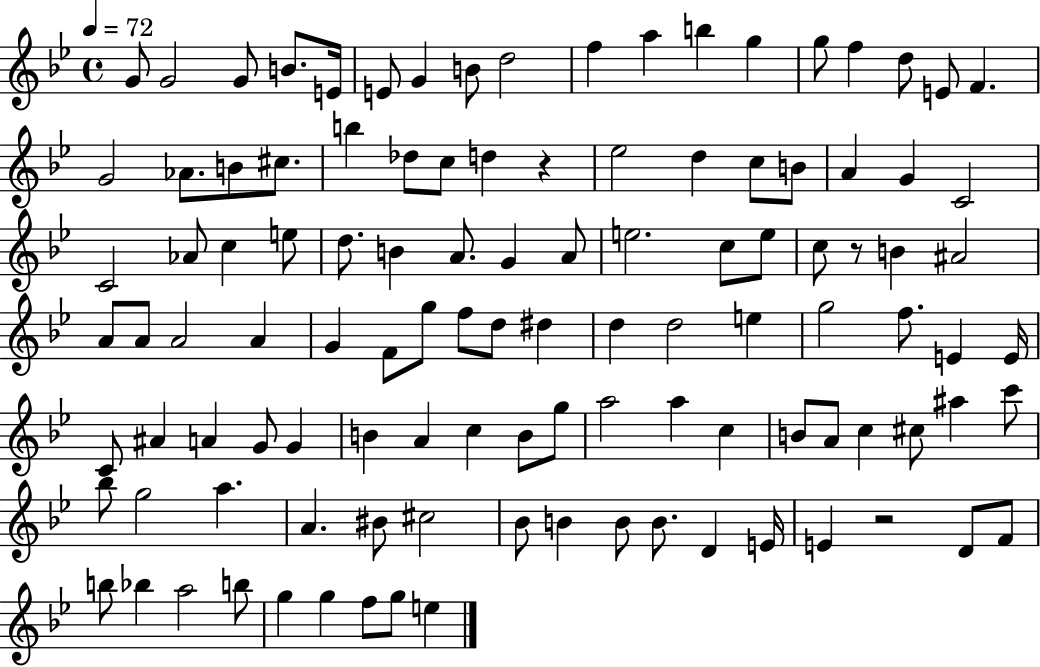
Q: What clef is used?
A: treble